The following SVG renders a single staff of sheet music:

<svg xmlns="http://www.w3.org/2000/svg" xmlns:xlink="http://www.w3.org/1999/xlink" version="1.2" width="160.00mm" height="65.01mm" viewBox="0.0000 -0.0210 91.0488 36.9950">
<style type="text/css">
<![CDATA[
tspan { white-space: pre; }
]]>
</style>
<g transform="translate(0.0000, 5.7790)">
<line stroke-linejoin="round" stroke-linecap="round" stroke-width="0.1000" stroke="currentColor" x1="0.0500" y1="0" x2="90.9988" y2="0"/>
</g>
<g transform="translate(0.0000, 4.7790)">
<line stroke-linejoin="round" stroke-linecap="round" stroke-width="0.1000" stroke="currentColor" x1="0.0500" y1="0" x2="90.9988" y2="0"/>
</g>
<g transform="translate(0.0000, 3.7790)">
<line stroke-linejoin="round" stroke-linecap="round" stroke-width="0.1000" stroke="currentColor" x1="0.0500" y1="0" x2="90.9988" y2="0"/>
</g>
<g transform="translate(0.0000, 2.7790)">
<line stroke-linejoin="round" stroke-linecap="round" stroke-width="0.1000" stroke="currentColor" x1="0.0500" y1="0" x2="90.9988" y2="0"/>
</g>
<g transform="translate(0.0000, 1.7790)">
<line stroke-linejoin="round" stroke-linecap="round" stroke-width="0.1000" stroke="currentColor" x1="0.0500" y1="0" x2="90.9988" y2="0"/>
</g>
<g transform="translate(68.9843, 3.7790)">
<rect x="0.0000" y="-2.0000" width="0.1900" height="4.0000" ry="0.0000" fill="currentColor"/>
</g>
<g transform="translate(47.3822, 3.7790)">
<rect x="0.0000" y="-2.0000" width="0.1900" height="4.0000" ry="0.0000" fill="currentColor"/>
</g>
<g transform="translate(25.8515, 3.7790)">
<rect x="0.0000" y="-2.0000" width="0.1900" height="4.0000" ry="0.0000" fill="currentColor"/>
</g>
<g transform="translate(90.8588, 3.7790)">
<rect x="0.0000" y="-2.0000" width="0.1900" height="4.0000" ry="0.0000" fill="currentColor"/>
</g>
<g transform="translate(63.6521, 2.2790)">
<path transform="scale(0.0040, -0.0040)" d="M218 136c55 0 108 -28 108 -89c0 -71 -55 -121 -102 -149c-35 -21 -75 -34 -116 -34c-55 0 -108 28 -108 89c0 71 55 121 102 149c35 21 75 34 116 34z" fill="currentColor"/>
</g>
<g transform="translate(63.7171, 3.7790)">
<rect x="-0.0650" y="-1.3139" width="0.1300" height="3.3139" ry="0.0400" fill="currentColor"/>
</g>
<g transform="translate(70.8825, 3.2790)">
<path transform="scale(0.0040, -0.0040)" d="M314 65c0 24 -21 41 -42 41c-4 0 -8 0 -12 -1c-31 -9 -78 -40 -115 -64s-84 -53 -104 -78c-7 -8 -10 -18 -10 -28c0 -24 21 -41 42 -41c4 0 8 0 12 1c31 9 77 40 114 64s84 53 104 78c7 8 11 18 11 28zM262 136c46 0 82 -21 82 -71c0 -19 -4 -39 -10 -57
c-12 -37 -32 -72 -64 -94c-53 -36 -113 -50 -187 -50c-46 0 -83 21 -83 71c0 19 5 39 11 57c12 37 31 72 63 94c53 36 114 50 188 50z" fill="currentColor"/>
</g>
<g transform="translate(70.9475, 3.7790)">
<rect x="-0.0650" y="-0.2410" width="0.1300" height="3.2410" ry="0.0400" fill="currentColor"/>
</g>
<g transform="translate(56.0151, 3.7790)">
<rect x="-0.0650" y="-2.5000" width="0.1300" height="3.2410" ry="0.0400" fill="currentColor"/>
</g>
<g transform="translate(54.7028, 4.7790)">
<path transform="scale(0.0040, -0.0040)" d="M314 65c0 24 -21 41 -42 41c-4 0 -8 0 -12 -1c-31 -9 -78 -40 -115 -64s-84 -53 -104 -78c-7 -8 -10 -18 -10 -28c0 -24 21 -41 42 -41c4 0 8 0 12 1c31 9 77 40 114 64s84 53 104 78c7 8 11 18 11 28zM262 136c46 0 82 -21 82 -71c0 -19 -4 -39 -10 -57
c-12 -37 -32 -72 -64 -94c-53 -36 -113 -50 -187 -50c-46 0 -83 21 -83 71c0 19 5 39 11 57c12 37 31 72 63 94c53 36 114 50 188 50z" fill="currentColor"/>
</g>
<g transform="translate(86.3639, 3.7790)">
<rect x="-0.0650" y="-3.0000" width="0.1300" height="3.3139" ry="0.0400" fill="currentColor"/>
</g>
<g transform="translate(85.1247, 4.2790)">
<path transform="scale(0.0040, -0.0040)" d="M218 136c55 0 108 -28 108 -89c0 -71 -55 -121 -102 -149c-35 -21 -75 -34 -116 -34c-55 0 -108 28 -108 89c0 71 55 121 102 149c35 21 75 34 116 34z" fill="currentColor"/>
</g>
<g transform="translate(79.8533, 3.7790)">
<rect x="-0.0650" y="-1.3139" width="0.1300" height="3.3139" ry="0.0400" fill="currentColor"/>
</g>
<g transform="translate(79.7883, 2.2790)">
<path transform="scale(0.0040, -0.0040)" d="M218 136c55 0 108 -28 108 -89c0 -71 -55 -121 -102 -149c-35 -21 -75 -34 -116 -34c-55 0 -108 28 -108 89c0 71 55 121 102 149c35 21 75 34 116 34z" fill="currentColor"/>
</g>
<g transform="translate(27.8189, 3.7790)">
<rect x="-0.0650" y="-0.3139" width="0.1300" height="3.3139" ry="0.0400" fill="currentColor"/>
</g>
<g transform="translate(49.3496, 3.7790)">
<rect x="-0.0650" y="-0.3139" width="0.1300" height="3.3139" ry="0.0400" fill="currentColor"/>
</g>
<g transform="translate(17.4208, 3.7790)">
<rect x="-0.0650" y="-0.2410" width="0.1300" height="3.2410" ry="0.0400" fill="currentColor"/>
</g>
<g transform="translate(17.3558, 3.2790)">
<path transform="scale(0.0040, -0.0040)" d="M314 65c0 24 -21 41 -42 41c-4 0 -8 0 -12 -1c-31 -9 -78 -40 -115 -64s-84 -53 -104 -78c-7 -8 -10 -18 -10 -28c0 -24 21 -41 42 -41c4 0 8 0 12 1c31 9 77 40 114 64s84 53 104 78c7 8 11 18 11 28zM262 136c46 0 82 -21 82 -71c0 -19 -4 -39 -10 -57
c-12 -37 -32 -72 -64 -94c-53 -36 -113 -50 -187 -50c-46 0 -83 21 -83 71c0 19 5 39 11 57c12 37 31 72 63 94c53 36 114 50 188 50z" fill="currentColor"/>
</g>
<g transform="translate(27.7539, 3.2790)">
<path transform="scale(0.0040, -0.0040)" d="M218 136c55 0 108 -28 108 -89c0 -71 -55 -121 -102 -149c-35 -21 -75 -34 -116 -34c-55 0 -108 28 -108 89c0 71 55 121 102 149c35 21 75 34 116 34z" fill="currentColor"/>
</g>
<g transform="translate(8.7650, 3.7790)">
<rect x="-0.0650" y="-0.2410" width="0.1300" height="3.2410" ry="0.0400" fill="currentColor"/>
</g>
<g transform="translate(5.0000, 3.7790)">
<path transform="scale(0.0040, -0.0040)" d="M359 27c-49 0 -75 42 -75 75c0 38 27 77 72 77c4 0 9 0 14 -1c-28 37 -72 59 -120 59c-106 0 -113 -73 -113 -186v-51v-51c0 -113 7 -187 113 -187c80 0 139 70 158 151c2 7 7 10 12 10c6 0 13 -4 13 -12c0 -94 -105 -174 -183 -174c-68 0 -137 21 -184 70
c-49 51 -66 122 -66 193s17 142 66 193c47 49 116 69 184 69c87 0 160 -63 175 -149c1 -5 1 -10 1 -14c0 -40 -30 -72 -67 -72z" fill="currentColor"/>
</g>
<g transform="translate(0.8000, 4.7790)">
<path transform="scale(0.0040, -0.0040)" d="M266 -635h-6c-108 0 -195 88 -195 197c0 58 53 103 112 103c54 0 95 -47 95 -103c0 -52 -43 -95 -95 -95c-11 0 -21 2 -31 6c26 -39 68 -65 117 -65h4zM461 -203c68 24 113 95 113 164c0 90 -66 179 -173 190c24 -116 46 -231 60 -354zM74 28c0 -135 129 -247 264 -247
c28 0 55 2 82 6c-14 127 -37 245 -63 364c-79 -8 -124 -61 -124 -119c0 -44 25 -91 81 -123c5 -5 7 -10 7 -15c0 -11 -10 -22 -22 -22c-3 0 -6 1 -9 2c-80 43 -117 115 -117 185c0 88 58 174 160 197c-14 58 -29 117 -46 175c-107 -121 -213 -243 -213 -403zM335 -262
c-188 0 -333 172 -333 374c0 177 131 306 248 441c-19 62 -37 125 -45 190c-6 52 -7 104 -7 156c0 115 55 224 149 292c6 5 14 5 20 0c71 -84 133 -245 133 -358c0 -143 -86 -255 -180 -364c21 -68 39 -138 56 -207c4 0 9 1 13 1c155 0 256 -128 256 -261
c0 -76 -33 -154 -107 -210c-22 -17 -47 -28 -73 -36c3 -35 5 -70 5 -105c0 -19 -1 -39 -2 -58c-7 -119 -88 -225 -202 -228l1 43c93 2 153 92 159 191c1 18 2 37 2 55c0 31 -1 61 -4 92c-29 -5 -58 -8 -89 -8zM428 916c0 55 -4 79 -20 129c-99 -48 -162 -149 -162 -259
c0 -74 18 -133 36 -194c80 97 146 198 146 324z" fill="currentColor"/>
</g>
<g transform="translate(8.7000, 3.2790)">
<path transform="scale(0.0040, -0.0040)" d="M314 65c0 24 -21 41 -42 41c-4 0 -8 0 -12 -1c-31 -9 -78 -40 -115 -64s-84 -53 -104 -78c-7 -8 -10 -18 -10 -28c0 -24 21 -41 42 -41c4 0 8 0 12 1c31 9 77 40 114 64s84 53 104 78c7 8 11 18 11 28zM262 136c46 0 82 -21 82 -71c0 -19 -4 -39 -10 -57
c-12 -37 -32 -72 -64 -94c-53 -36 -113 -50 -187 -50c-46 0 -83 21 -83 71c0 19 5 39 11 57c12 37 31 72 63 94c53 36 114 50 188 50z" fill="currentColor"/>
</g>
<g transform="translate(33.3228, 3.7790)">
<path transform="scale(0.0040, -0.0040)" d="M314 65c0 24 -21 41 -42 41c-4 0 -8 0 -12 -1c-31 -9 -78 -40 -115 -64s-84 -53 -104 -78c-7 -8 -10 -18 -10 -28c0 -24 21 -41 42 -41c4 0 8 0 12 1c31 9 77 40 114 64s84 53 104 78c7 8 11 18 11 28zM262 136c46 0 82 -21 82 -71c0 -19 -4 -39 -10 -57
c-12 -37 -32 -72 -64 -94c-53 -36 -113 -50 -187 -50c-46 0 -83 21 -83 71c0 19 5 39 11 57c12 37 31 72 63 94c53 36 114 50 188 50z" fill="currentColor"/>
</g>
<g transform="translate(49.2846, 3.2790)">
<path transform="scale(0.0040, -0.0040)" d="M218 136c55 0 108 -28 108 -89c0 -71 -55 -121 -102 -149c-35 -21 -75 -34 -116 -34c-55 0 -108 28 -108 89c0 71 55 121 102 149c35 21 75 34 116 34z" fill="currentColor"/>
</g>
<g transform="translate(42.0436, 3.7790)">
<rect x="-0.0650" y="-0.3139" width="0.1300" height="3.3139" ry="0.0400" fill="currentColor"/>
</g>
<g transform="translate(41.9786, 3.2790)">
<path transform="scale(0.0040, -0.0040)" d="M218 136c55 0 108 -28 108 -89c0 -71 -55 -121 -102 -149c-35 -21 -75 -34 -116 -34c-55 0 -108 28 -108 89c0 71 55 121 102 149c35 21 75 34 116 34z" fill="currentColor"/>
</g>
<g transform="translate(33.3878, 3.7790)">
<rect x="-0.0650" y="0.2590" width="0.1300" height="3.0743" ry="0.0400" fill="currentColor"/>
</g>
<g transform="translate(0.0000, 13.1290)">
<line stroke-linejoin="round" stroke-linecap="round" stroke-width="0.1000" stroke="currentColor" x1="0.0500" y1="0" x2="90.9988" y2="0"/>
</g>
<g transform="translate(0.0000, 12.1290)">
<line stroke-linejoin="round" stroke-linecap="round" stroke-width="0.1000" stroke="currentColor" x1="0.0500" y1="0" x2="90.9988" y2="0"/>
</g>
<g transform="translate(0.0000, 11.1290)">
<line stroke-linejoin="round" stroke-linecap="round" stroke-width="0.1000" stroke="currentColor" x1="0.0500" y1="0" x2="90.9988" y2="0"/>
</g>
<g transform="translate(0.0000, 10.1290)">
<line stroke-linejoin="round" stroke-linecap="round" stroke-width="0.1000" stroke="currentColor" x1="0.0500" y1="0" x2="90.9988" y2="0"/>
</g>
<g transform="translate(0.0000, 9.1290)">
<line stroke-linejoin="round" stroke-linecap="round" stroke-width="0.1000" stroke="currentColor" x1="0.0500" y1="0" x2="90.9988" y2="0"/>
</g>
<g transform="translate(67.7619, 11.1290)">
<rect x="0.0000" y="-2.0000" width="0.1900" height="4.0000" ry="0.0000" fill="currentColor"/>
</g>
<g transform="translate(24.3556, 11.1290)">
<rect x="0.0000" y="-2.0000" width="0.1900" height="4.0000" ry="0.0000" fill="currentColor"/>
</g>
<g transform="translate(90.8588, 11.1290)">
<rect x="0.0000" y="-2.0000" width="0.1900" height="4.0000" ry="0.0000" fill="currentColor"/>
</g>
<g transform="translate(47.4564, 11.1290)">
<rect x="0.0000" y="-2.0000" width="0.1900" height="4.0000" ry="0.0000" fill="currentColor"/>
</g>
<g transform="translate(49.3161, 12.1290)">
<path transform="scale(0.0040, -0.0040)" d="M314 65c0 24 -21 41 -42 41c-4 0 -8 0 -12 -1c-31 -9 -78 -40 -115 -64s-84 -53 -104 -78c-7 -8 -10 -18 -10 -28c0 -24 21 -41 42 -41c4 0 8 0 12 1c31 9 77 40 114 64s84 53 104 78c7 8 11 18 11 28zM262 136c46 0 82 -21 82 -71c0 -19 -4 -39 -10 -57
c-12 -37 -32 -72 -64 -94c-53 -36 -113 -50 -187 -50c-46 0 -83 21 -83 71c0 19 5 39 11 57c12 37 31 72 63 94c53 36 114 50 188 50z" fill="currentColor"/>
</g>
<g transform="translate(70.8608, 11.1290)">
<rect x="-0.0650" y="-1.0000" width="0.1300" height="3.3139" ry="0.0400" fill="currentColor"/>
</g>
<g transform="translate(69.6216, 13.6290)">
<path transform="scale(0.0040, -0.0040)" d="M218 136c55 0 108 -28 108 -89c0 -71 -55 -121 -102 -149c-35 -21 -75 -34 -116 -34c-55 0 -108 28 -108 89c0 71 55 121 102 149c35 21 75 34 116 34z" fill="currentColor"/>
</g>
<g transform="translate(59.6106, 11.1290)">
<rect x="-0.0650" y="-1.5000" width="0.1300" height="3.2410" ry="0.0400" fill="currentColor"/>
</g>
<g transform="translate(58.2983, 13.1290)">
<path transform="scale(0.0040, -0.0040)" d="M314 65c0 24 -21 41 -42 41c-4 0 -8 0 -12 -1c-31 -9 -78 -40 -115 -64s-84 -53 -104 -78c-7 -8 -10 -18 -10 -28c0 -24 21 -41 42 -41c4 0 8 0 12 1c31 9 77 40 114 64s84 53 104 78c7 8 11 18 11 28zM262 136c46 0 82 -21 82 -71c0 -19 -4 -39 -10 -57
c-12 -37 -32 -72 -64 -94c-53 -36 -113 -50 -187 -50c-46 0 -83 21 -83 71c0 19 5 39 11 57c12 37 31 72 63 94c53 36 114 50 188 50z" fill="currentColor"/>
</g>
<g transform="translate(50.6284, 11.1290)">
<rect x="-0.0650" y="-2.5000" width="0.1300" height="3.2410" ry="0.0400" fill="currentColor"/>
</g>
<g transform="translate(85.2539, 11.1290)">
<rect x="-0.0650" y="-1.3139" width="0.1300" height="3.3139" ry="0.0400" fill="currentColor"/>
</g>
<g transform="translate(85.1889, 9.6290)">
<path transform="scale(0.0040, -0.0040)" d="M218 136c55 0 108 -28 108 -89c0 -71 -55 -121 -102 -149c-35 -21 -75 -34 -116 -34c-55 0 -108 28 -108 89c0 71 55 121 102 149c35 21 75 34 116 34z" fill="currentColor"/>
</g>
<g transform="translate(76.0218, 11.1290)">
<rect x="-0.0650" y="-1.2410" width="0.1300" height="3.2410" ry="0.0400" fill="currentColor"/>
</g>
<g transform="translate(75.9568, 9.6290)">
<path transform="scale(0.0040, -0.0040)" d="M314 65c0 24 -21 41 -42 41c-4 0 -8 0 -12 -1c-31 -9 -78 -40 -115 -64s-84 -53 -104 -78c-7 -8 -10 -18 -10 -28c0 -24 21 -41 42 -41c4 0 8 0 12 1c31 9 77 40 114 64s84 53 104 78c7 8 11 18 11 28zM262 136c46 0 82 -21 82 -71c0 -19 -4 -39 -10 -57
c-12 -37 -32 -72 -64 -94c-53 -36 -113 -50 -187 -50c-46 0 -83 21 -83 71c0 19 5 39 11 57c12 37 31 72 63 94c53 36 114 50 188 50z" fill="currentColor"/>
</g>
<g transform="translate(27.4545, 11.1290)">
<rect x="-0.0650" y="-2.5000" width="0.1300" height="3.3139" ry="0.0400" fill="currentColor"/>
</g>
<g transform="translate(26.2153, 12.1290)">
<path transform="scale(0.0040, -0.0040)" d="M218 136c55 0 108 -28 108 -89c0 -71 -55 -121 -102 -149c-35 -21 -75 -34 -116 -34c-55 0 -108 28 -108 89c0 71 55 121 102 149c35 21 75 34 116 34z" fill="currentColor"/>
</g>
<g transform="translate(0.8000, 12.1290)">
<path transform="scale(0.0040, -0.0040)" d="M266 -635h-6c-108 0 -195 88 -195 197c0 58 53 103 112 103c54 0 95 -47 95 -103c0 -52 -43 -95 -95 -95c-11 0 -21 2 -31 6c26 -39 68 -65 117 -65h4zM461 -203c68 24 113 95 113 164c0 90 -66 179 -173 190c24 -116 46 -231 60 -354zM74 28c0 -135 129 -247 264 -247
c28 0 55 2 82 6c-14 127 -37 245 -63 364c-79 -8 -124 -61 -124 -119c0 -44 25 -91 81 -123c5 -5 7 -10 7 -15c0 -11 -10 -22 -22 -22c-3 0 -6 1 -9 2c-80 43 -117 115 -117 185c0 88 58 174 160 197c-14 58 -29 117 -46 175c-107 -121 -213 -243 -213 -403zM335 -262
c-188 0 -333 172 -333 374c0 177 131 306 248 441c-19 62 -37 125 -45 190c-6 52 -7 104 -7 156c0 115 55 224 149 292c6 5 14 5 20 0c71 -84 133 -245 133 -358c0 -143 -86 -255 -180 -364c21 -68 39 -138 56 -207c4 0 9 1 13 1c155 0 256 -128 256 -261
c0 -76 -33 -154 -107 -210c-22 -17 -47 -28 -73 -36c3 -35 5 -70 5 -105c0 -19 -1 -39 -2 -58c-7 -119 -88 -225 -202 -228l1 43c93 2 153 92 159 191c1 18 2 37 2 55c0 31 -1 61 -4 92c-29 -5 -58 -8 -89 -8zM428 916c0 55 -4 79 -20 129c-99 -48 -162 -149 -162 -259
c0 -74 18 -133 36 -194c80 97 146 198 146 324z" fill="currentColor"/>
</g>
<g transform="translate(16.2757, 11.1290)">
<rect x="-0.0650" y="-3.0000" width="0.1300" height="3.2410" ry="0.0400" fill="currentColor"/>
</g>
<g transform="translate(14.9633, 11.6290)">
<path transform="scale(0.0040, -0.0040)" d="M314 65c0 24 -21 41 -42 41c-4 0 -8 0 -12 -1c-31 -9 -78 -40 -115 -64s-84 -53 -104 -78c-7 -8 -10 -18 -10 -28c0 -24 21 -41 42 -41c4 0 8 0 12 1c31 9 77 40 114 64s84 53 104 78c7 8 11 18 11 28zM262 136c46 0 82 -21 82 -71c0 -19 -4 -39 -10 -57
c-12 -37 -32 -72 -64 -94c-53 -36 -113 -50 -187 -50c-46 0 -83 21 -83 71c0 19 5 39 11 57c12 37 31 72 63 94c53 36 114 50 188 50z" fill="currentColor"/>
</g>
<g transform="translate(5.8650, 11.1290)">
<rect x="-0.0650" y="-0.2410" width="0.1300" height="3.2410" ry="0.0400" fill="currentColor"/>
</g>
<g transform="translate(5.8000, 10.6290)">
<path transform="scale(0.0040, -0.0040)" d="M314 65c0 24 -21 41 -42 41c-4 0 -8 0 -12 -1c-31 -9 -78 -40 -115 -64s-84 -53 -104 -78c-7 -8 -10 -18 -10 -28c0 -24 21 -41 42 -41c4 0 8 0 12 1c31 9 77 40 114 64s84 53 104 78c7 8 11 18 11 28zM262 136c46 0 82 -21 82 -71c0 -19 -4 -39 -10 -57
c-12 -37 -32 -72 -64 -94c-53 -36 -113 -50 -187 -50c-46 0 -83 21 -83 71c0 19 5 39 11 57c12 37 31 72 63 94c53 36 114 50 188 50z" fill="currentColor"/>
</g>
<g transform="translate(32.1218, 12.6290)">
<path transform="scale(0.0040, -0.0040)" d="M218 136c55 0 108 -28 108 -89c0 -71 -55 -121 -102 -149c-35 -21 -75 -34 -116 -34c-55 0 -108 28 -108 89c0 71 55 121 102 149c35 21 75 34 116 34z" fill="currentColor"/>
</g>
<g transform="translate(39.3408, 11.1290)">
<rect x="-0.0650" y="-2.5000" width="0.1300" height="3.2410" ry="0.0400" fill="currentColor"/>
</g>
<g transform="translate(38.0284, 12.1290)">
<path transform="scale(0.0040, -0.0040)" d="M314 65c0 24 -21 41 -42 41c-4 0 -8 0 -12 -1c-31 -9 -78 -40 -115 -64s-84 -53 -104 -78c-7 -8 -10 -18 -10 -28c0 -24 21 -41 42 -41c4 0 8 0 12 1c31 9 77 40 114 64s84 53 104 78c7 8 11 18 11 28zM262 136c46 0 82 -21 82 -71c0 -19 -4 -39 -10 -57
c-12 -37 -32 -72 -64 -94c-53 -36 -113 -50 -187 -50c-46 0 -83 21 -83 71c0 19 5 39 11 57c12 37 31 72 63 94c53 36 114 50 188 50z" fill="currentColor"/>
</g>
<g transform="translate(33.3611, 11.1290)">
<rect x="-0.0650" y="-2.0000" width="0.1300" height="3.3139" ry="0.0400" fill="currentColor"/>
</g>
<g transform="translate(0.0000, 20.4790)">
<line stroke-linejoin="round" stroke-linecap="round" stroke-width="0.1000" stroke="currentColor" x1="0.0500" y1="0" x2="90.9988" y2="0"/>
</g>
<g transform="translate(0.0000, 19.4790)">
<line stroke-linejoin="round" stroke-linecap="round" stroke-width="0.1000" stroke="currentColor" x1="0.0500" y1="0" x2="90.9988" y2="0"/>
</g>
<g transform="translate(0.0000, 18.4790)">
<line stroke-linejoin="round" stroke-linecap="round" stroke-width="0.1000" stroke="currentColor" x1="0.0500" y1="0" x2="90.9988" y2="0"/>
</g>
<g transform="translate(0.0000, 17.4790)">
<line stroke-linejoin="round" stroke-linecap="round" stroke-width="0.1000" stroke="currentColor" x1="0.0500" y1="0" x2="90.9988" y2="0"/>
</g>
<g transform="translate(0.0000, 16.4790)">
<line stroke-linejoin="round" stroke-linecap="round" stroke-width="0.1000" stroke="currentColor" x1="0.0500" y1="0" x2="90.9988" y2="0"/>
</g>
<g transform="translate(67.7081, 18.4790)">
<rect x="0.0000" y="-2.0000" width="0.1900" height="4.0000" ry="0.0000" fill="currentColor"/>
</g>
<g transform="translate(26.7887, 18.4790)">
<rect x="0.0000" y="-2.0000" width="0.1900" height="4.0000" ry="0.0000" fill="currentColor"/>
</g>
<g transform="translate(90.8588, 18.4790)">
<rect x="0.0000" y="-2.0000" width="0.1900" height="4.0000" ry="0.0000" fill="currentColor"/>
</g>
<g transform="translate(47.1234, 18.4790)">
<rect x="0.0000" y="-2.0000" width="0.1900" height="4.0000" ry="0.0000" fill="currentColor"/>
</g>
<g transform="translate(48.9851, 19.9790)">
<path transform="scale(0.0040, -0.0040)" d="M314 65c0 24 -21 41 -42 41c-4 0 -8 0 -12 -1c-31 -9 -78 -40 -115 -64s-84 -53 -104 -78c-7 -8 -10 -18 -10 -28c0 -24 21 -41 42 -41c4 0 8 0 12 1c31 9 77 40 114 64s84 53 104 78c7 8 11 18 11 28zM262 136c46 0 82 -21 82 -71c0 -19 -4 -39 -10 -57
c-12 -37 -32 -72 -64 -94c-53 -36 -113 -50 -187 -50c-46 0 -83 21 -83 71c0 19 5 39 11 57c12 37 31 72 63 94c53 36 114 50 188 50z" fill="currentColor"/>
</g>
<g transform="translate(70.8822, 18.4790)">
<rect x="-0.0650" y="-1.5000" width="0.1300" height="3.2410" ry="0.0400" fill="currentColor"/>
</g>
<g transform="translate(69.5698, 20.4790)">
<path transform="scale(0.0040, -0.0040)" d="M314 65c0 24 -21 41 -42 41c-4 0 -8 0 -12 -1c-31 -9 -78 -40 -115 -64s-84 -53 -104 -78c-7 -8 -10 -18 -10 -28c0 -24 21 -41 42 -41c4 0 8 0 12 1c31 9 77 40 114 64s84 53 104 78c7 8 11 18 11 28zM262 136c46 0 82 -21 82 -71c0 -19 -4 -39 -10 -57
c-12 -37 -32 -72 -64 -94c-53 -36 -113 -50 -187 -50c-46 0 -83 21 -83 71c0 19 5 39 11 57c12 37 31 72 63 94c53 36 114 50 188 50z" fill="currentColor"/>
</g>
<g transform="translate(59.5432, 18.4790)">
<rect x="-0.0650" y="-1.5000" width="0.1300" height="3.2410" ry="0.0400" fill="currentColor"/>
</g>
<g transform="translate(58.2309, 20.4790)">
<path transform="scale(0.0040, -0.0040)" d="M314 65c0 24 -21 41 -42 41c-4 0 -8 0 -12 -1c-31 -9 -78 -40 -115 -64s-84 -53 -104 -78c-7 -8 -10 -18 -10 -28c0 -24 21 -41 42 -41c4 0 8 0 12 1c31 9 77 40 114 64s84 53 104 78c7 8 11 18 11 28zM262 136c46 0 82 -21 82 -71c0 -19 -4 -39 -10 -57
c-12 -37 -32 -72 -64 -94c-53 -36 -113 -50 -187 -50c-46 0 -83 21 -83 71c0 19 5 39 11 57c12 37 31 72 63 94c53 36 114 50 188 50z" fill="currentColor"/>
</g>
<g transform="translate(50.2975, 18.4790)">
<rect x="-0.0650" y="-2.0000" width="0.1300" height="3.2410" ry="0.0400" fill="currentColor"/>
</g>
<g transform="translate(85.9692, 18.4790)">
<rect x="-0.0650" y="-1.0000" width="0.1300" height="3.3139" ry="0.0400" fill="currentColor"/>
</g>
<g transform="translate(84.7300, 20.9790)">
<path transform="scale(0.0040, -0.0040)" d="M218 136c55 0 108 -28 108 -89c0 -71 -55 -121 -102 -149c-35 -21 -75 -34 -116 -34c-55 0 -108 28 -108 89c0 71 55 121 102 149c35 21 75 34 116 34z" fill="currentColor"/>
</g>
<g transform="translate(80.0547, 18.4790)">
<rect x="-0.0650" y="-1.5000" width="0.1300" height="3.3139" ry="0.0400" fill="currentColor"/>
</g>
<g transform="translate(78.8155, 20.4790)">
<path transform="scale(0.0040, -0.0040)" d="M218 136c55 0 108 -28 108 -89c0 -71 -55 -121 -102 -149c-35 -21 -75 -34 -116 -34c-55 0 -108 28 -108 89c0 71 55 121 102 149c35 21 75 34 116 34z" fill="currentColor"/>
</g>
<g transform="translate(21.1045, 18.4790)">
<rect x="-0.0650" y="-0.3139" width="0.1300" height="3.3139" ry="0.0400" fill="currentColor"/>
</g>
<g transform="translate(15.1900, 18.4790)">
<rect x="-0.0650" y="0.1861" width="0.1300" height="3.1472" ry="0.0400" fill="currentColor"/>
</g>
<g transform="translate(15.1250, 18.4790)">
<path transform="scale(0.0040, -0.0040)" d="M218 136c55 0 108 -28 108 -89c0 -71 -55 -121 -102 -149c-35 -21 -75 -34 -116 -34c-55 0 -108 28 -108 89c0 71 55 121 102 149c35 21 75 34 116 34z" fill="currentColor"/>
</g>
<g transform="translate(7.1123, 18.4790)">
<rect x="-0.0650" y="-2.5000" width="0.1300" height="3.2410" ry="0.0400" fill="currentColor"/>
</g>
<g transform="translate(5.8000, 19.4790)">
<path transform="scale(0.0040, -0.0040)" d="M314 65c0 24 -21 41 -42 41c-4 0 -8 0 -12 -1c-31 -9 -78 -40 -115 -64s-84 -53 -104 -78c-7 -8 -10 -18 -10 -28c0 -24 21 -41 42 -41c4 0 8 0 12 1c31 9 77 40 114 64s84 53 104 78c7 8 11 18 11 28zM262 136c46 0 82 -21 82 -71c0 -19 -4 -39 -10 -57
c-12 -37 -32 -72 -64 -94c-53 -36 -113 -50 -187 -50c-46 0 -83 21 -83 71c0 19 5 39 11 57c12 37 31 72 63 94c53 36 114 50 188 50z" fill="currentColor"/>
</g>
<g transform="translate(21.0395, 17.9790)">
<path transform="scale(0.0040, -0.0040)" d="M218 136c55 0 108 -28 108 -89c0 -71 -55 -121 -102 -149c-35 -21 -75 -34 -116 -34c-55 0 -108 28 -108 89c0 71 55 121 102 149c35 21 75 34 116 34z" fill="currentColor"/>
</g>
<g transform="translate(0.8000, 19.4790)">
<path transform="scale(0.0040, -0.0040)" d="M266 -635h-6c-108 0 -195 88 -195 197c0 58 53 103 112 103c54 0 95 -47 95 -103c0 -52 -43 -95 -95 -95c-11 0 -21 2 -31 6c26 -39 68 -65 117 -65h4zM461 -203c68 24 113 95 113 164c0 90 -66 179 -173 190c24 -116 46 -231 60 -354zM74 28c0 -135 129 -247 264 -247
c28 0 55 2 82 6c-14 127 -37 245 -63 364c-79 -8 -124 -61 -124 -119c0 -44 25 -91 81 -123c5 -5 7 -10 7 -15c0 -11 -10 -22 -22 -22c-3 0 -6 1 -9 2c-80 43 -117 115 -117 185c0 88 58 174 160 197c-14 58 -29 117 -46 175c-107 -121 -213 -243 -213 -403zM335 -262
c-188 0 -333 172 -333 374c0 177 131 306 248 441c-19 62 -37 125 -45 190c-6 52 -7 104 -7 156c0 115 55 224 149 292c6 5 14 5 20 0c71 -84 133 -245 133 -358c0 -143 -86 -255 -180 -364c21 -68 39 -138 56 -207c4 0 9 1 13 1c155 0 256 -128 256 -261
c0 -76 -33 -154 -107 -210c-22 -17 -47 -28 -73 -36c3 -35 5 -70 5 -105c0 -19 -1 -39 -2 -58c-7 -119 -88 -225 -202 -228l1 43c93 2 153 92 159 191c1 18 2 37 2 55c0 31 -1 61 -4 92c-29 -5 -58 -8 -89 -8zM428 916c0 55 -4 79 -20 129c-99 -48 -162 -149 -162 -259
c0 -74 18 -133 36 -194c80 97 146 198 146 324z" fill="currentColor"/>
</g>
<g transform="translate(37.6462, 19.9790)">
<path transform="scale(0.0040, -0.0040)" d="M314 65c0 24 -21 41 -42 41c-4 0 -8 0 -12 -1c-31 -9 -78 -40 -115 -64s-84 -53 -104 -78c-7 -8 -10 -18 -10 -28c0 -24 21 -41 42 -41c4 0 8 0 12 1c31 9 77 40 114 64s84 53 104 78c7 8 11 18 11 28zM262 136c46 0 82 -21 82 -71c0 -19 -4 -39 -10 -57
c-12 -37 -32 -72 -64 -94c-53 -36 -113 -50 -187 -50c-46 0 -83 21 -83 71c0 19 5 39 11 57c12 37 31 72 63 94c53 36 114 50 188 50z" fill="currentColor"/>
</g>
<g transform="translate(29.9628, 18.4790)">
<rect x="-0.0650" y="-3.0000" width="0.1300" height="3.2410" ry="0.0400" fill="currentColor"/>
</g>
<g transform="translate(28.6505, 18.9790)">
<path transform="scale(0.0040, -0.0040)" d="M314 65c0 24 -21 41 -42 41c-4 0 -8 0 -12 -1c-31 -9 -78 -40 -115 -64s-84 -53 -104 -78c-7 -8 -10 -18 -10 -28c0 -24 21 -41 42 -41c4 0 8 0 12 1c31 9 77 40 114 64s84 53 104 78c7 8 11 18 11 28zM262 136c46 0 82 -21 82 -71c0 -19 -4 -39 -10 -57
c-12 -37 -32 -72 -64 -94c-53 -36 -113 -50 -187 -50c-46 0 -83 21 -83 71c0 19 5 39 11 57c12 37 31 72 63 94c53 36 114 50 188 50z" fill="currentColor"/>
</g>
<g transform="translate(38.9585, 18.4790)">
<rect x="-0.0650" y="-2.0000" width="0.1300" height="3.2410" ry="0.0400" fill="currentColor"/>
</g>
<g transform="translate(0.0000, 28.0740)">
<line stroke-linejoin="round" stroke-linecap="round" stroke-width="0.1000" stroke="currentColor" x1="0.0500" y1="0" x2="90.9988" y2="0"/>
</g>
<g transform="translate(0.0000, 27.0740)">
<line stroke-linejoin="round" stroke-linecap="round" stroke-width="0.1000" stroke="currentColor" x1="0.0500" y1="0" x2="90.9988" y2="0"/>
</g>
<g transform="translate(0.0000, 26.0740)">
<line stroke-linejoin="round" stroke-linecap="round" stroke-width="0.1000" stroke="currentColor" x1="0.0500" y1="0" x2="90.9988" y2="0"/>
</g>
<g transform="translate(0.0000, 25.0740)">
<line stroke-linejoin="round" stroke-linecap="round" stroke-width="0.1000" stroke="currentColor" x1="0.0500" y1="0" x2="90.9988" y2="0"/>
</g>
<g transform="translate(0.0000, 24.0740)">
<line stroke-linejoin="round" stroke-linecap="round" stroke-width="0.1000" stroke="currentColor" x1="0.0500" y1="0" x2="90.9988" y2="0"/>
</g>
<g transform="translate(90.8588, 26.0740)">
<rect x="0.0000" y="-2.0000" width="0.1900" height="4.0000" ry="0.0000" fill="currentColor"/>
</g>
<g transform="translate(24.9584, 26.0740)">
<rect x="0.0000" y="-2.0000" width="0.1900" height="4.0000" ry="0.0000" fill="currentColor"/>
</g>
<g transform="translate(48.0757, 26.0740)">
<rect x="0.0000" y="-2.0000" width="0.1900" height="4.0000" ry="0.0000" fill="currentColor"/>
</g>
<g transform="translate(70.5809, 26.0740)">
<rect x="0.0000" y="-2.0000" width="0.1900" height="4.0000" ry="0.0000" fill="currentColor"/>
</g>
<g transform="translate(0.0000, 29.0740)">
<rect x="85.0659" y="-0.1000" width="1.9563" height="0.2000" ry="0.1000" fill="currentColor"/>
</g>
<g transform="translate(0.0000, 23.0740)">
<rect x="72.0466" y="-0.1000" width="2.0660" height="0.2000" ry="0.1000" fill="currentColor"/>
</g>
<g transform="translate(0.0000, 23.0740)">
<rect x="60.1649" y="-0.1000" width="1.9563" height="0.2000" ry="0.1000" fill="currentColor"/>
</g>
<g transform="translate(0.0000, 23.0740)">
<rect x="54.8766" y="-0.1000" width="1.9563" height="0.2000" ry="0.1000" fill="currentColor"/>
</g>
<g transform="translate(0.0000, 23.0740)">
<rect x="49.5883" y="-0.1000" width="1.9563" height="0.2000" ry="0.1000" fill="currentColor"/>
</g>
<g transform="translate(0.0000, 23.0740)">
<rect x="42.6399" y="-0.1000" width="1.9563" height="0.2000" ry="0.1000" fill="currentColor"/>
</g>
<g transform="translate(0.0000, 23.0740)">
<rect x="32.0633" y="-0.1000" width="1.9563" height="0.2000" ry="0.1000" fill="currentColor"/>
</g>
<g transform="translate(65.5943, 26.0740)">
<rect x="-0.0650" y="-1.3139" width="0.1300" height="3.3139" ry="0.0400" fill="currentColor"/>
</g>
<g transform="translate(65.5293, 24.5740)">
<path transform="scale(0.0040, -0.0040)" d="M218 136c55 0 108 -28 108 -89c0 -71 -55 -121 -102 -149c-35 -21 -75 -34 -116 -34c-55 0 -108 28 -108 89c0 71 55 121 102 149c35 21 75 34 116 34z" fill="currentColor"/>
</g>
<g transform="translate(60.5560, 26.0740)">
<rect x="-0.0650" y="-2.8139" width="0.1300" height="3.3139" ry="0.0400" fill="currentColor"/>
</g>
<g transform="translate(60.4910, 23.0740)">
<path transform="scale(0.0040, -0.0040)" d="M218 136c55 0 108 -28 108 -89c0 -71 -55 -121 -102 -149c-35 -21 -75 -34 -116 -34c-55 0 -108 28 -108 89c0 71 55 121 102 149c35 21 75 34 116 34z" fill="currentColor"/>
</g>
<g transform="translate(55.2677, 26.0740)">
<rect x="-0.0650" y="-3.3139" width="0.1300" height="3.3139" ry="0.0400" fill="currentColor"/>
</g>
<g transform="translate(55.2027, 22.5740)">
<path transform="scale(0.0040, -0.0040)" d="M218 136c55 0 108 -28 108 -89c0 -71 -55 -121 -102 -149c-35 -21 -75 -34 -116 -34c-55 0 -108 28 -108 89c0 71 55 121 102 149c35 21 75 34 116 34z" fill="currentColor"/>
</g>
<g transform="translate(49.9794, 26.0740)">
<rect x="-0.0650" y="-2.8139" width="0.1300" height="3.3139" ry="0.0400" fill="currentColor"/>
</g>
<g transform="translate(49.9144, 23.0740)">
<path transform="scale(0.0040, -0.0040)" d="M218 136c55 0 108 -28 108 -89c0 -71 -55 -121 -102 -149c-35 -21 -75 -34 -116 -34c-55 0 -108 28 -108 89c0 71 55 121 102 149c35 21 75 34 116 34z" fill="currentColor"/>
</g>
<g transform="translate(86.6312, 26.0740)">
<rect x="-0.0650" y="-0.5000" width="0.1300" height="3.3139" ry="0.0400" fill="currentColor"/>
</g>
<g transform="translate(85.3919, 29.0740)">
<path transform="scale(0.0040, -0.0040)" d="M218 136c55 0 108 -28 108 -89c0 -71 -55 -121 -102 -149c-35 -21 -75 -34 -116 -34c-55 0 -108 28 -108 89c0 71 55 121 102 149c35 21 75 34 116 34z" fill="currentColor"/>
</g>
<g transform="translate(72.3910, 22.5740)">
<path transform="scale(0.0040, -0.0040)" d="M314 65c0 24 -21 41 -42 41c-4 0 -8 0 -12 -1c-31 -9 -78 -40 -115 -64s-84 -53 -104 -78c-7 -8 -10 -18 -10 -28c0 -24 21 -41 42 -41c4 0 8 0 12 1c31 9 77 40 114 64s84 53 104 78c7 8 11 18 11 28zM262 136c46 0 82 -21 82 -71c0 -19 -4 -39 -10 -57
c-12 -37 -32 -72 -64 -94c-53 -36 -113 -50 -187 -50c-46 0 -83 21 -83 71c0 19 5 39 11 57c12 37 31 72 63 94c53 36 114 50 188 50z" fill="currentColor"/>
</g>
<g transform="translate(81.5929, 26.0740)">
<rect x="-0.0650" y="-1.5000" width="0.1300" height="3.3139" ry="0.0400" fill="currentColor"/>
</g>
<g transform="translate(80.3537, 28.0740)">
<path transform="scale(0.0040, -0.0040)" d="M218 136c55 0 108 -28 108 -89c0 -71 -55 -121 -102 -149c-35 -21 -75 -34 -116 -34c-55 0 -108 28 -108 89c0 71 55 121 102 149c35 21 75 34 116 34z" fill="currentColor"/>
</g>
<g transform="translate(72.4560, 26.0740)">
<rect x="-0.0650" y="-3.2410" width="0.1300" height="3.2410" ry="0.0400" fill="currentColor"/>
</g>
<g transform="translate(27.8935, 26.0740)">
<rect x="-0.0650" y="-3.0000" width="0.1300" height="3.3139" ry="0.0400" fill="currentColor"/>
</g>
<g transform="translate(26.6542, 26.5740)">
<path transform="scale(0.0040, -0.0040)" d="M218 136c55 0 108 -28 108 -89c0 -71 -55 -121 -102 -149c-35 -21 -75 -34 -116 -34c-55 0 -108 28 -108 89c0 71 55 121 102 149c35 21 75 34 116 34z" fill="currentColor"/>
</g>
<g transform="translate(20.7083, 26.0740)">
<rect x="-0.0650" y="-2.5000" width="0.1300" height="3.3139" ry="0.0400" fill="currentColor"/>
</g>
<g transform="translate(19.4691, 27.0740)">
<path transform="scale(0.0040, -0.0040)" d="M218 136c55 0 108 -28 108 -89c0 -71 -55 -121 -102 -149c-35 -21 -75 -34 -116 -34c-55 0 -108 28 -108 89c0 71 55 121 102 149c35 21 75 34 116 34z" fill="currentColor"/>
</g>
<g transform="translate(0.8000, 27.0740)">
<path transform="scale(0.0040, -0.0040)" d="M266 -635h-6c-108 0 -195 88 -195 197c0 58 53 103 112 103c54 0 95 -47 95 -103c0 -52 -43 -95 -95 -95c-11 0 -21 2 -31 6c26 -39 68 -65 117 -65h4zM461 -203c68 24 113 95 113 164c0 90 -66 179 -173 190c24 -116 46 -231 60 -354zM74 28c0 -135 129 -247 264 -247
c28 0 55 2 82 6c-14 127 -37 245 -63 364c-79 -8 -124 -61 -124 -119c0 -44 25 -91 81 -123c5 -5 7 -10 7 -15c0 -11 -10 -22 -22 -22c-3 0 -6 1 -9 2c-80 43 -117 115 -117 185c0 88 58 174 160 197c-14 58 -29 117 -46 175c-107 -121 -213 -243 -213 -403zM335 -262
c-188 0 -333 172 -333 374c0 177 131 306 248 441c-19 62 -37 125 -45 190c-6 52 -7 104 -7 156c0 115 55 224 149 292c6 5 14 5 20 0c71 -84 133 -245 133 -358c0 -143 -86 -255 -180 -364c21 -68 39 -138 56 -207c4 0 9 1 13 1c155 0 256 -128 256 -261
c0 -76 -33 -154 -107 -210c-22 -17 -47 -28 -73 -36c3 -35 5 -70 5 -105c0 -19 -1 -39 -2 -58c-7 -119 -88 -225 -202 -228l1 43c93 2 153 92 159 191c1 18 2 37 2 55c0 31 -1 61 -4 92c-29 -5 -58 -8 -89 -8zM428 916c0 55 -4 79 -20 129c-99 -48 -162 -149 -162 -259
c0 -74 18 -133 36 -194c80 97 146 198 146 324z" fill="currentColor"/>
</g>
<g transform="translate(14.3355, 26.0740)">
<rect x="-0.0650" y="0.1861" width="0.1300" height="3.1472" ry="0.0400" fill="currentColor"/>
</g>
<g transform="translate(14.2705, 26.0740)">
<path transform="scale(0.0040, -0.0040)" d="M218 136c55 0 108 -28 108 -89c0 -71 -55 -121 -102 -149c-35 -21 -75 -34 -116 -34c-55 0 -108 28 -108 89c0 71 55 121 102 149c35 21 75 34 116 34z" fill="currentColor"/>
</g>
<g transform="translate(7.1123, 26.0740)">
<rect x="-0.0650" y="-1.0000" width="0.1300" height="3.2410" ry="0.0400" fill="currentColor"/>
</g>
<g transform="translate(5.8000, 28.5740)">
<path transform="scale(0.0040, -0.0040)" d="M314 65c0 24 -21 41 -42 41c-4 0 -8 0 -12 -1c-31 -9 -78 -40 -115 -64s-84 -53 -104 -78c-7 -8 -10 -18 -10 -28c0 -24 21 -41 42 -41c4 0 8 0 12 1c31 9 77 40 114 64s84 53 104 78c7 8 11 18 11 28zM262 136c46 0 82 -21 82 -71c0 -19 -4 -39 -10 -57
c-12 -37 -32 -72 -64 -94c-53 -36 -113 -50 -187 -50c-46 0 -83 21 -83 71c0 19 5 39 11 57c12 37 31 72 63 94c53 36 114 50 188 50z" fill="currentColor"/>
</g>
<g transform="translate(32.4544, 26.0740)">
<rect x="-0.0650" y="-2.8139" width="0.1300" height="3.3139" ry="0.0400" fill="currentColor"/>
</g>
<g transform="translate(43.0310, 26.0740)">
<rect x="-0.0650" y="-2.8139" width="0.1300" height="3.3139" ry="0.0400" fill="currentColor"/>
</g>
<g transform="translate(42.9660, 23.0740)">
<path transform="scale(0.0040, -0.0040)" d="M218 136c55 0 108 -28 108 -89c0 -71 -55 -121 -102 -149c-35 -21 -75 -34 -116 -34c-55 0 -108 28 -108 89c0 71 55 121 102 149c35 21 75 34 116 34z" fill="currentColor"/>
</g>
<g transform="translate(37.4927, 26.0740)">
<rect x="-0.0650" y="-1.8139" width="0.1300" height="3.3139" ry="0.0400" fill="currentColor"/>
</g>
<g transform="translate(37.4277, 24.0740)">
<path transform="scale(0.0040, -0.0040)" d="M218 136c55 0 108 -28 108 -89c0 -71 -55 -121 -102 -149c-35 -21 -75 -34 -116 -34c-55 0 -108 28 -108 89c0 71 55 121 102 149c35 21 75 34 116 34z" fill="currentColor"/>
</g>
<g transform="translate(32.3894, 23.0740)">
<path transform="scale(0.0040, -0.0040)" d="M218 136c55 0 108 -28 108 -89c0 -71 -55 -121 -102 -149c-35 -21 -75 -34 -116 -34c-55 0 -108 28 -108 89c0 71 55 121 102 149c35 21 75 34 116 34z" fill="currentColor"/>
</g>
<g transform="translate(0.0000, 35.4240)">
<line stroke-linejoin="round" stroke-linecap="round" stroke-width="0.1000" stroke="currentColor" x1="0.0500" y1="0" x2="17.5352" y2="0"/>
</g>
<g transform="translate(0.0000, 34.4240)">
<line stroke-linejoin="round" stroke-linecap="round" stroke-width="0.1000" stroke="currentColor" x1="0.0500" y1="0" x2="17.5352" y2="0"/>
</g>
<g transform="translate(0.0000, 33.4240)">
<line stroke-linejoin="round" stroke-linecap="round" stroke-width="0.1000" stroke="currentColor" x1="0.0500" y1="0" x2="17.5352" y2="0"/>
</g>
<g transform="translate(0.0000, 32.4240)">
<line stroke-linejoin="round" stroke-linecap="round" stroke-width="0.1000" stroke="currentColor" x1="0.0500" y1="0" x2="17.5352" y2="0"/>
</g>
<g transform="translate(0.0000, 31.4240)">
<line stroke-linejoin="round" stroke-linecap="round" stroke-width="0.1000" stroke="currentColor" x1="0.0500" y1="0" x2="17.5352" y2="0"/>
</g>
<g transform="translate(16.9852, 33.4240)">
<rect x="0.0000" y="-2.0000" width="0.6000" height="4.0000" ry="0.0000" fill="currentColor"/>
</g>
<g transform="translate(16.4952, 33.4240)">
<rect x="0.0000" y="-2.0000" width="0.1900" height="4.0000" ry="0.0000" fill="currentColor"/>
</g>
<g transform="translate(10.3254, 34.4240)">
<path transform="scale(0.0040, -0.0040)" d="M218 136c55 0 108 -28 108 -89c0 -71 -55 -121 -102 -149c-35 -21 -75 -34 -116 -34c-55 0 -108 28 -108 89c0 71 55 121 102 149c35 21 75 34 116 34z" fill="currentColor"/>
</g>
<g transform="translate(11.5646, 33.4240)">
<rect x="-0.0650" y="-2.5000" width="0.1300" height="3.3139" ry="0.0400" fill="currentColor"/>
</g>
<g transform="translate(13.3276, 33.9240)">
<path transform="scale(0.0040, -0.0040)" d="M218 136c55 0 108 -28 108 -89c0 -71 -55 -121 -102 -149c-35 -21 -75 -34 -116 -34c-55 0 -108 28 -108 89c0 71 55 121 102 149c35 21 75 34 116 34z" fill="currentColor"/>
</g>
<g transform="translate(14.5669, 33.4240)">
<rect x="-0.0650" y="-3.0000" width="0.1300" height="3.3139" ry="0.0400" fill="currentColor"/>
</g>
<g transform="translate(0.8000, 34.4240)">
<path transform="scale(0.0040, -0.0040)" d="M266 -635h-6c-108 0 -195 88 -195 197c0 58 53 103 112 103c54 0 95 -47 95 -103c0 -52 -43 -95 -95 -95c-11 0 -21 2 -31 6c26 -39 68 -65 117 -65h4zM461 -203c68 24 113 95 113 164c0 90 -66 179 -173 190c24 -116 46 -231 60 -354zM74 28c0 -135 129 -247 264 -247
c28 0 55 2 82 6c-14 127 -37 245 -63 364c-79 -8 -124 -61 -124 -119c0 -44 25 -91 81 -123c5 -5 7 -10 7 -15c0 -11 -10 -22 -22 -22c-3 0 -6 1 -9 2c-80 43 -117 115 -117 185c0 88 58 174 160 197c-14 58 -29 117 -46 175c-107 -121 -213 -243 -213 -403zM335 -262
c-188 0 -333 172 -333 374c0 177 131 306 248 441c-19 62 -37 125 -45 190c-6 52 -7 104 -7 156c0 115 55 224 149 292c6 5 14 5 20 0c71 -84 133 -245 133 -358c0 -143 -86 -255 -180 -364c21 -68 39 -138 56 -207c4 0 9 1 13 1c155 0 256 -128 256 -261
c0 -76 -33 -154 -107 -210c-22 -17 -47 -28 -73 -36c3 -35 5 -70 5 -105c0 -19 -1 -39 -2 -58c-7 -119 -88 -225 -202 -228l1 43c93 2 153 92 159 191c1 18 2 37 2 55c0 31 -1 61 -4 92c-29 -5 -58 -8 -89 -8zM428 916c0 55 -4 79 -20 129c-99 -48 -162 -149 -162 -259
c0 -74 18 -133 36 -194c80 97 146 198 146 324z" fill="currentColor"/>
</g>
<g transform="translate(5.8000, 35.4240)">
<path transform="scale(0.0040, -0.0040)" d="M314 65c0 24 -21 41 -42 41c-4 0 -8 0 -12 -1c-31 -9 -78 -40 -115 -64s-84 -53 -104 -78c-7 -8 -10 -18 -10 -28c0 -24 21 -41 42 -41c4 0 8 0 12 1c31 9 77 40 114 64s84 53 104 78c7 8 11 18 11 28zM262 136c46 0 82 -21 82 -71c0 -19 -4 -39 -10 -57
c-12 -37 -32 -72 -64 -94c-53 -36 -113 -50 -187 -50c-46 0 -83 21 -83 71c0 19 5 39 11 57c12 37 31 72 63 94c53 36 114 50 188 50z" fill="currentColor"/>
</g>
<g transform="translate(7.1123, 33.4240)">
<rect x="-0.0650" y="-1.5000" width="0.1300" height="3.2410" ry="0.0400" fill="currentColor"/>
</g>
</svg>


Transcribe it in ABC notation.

X:1
T:
M:C
L:1/8
K:C
c4 c4 | c2 B4 c2 | c2 G4 e2 | c4 e2 A2 |
c4 A4 | G2 F2 G4 | G4 E4 | D2 e4 e2 |
G4 B2 c2 | A4 F4 | F4 E4 | E4 E2 D2 |
D4 B2 G2 | A2 a2 f2 a2 | a2 b2 a2 e2 | b4 E2 C2 |
E4 G2 A2 |]